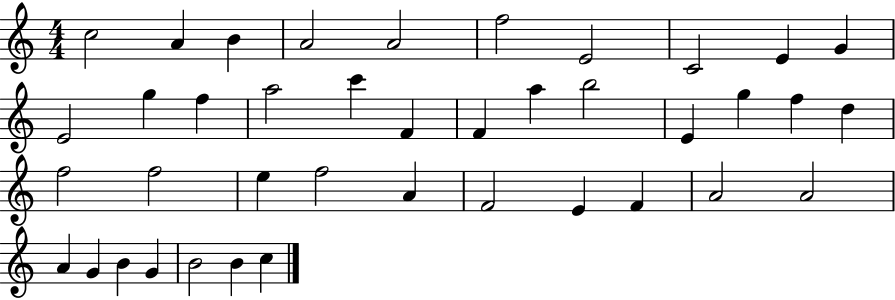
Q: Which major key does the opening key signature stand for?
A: C major